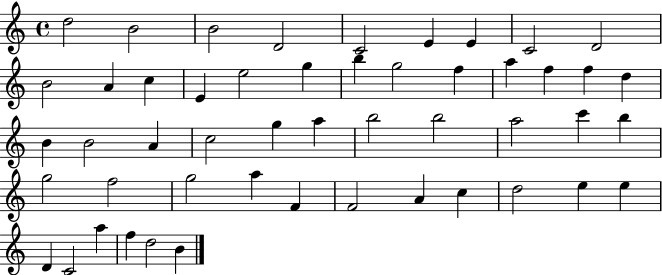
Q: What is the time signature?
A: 4/4